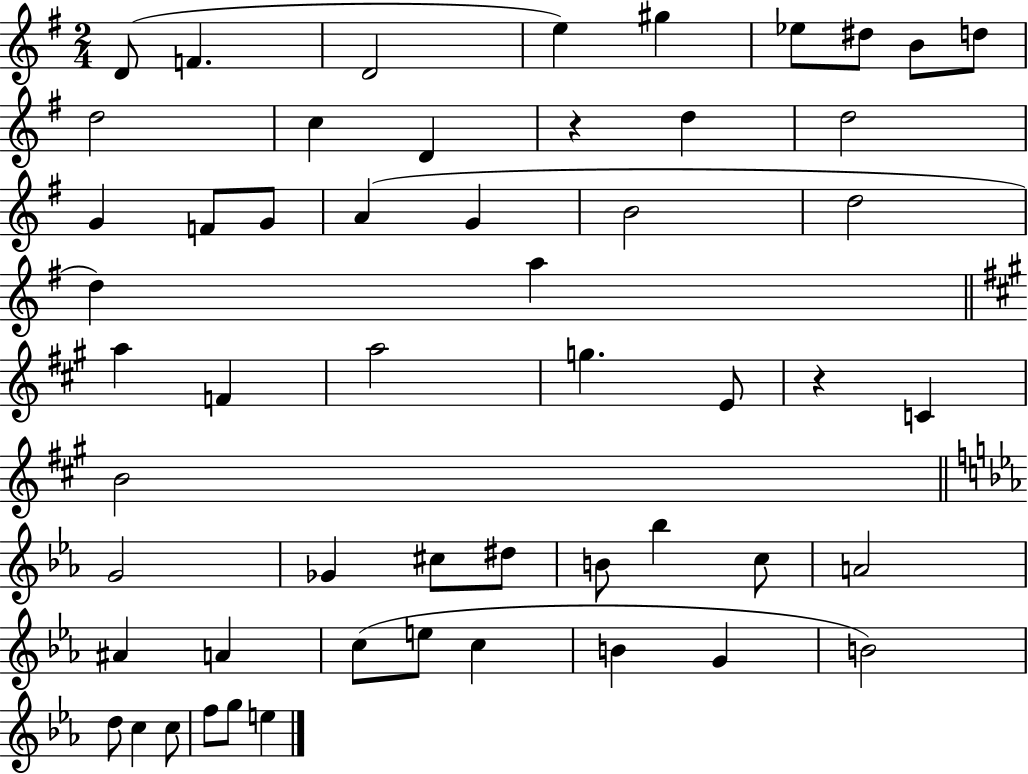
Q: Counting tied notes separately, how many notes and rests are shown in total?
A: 54